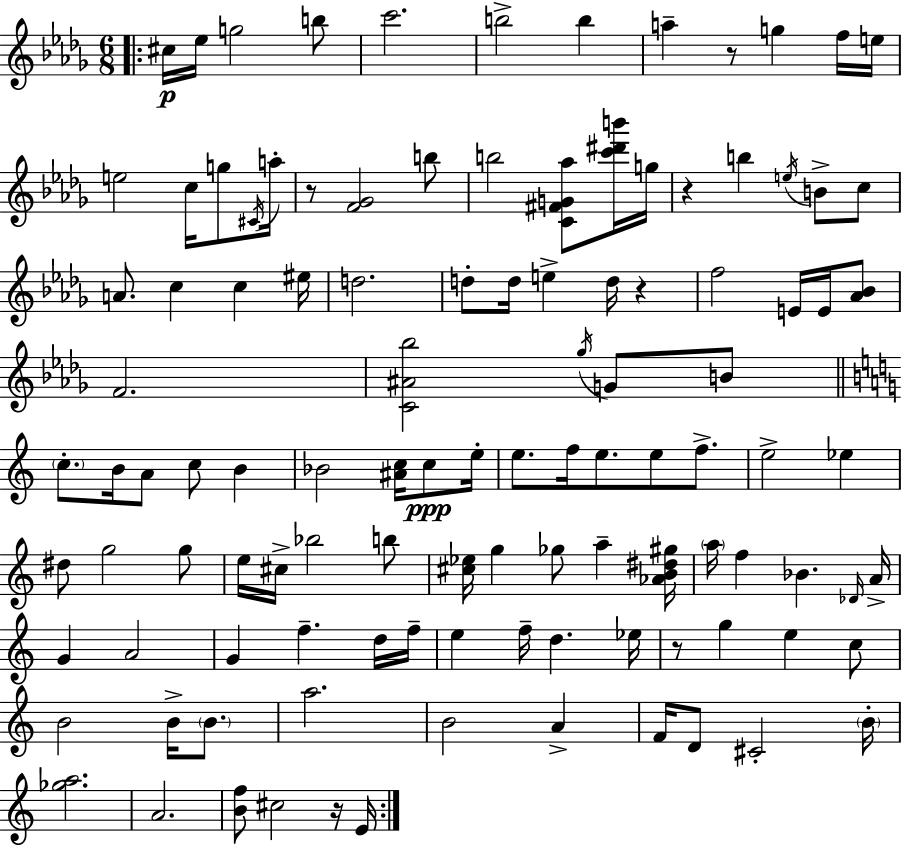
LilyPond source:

{
  \clef treble
  \numericTimeSignature
  \time 6/8
  \key bes \minor
  \repeat volta 2 { \bar ".|:" cis''16\p ees''16 g''2 b''8 | c'''2. | b''2-> b''4 | a''4-- r8 g''4 f''16 e''16 | \break e''2 c''16 g''8 \acciaccatura { cis'16 } a''16-. | r8 <f' ges'>2 b''8 | b''2 <c' fis' g' aes''>8 <c''' dis''' b'''>16 g''16 | r4 b''4 \acciaccatura { e''16 } b'8-> c''8 | \break a'8. c''4 c''4 eis''16 | d''2. | d''8-. d''16 e''4-> d''16 r4 | f''2 e'16 e'16 <aes' bes'>8 | \break f'2. | <c' ais' bes''>2 \acciaccatura { ges''16 } g'8 b'8 | \bar "||" \break \key c \major \parenthesize c''8.-. b'16 a'8 c''8 b'4 | bes'2 <ais' c''>16 c''8\ppp e''16-. | e''8. f''16 e''8. e''8 f''8.-> | e''2-> ees''4 | \break dis''8 g''2 g''8 | e''16 cis''16-> bes''2 b''8 | <cis'' ees''>16 g''4 ges''8 a''4-- <aes' b' dis'' gis''>16 | \parenthesize a''16 f''4 bes'4. \grace { des'16 } a'16-> | \break g'4 a'2 | g'4 f''4.-- d''16 f''16-- | e''4 f''16-- d''4. ees''16 | r8 g''4 e''4 c''8 | \break b'2 b'16-> \parenthesize b'8. | a''2. | b'2 a'4-> | f'16 d'8 cis'2-. \parenthesize b'16-. | \break <ges'' a''>2. | a'2. | <b' f''>8 cis''2 r16 e'16 | }
}